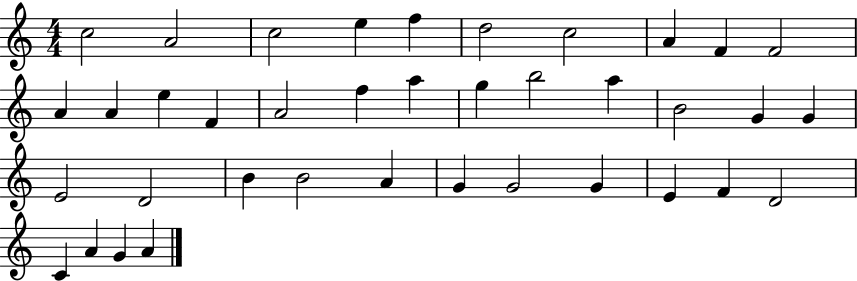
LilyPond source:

{
  \clef treble
  \numericTimeSignature
  \time 4/4
  \key c \major
  c''2 a'2 | c''2 e''4 f''4 | d''2 c''2 | a'4 f'4 f'2 | \break a'4 a'4 e''4 f'4 | a'2 f''4 a''4 | g''4 b''2 a''4 | b'2 g'4 g'4 | \break e'2 d'2 | b'4 b'2 a'4 | g'4 g'2 g'4 | e'4 f'4 d'2 | \break c'4 a'4 g'4 a'4 | \bar "|."
}